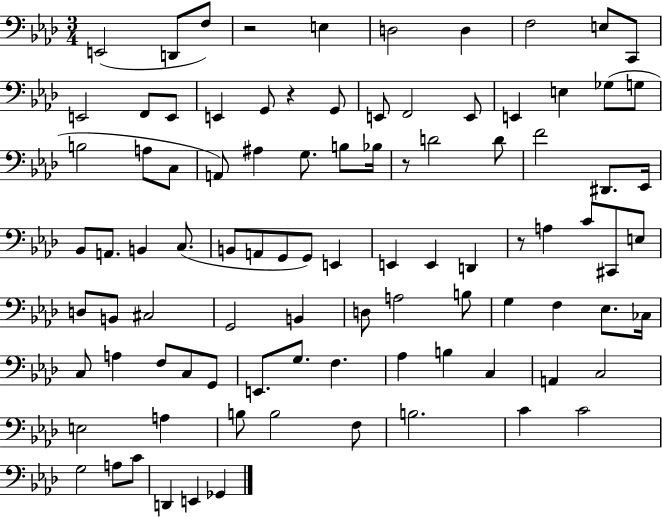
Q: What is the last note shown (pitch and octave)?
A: Gb2